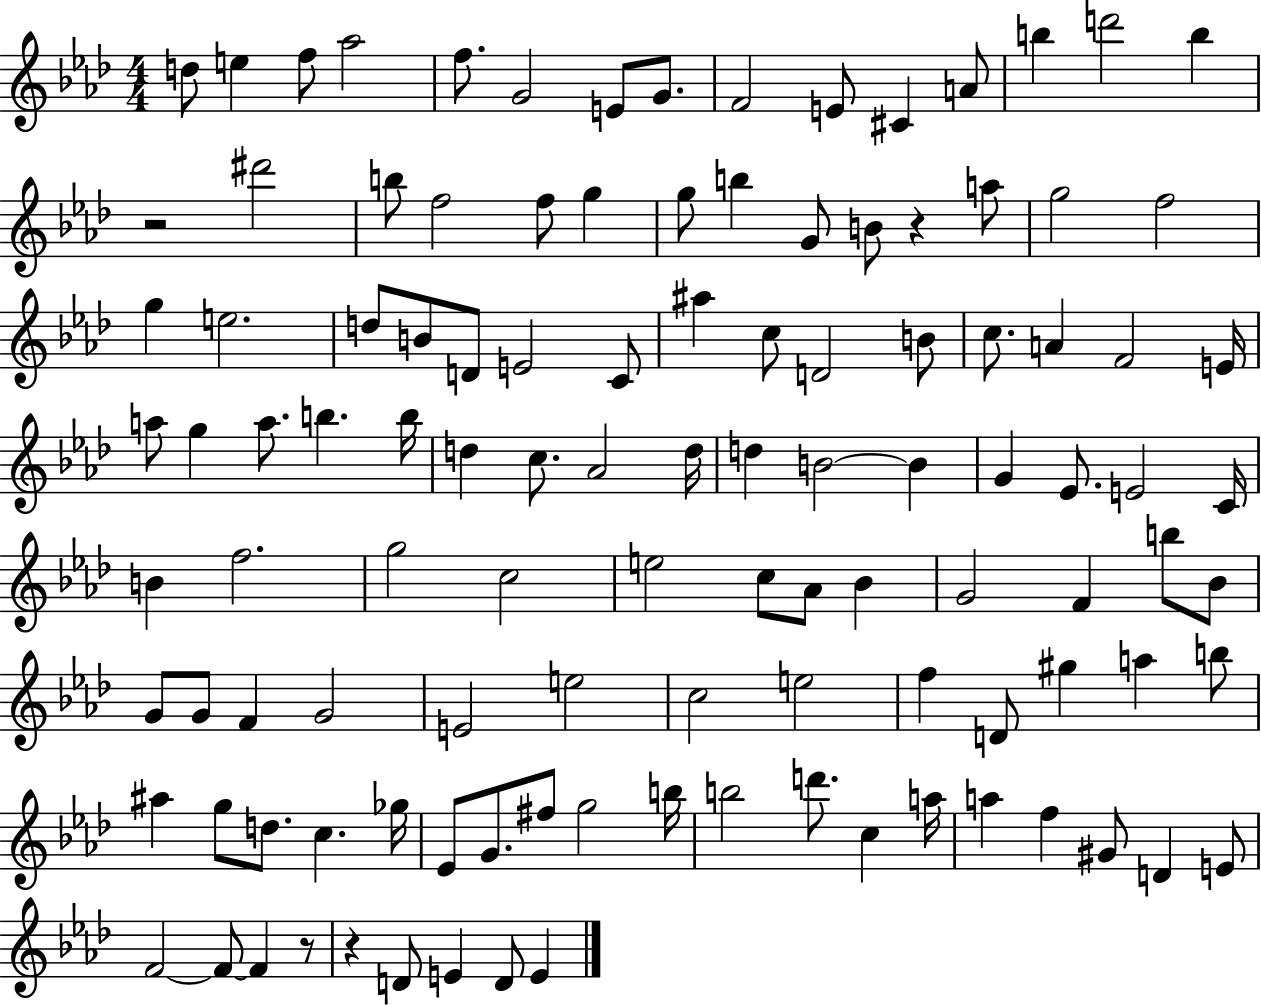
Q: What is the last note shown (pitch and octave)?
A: E4